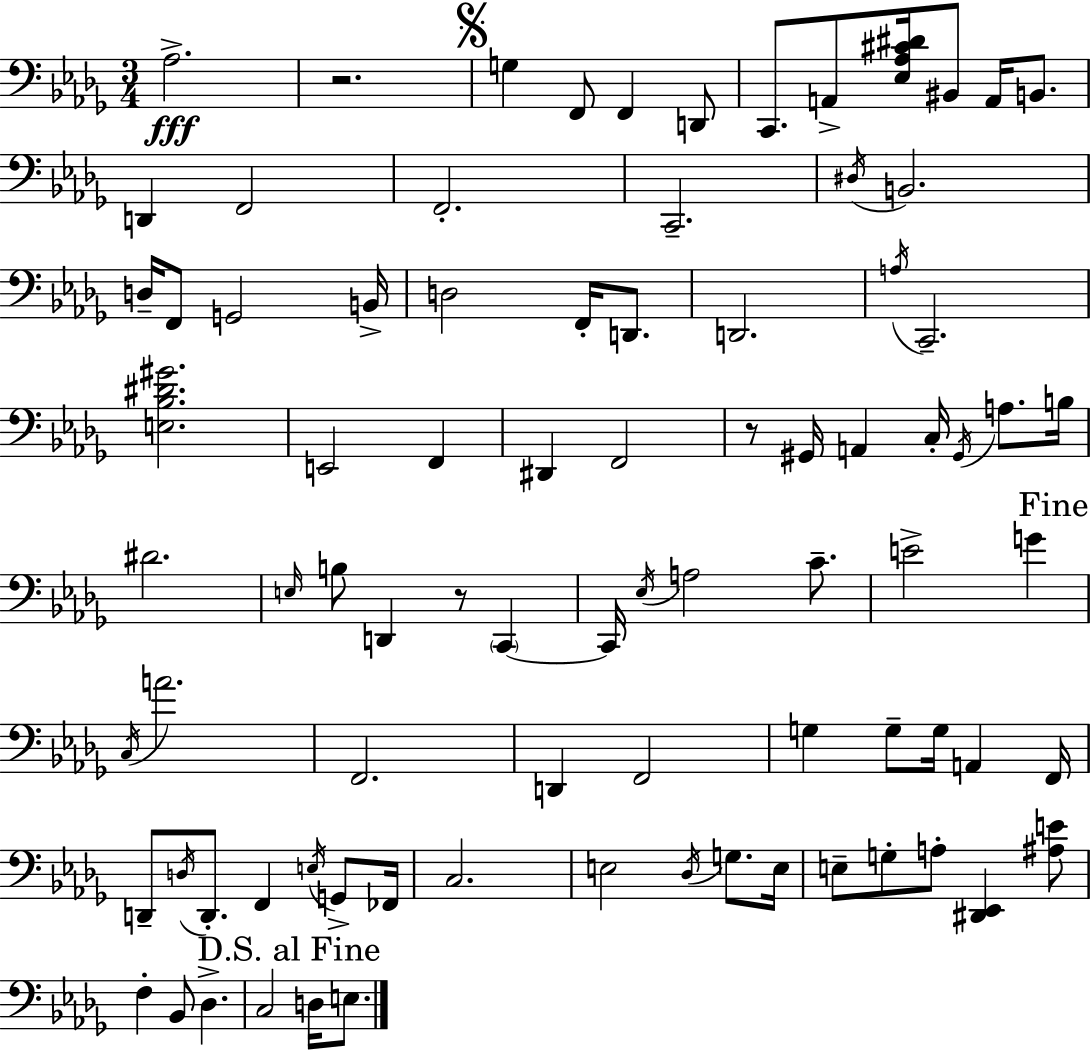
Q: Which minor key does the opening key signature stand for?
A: Bb minor